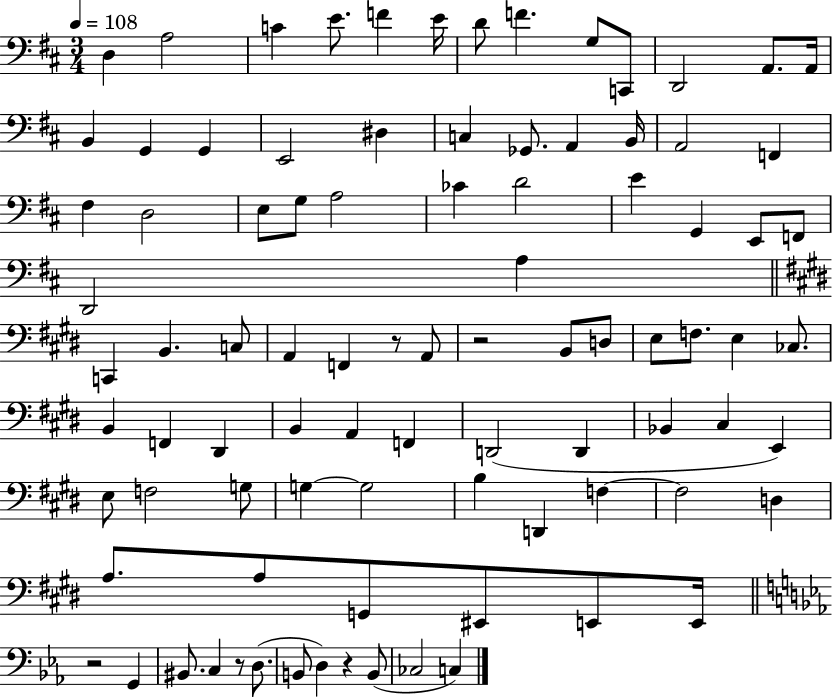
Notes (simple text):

D3/q A3/h C4/q E4/e. F4/q E4/s D4/e F4/q. G3/e C2/e D2/h A2/e. A2/s B2/q G2/q G2/q E2/h D#3/q C3/q Gb2/e. A2/q B2/s A2/h F2/q F#3/q D3/h E3/e G3/e A3/h Cb4/q D4/h E4/q G2/q E2/e F2/e D2/h A3/q C2/q B2/q. C3/e A2/q F2/q R/e A2/e R/h B2/e D3/e E3/e F3/e. E3/q Cb3/e. B2/q F2/q D#2/q B2/q A2/q F2/q D2/h D2/q Bb2/q C#3/q E2/q E3/e F3/h G3/e G3/q G3/h B3/q D2/q F3/q F3/h D3/q A3/e. A3/e G2/e E#2/e E2/e E2/s R/h G2/q B#2/e. C3/q R/e D3/e. B2/e D3/q R/q B2/e Cb3/h C3/q